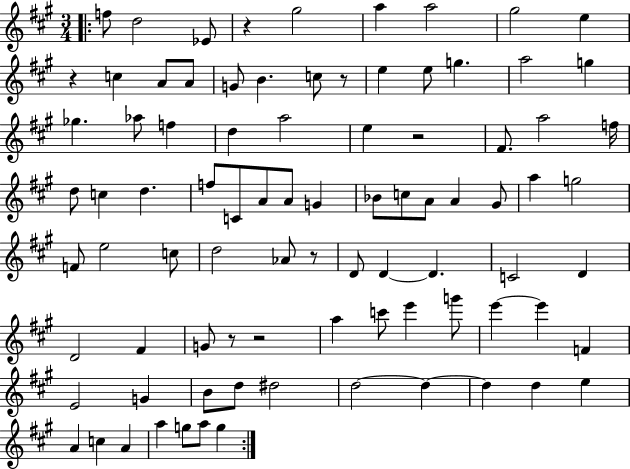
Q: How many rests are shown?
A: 7